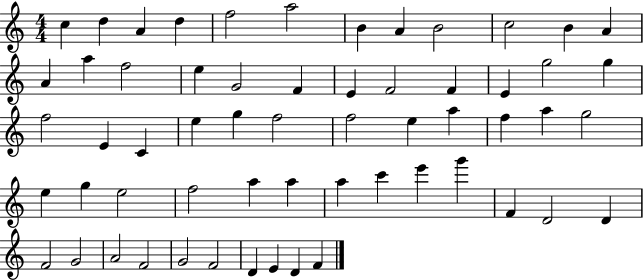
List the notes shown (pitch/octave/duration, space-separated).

C5/q D5/q A4/q D5/q F5/h A5/h B4/q A4/q B4/h C5/h B4/q A4/q A4/q A5/q F5/h E5/q G4/h F4/q E4/q F4/h F4/q E4/q G5/h G5/q F5/h E4/q C4/q E5/q G5/q F5/h F5/h E5/q A5/q F5/q A5/q G5/h E5/q G5/q E5/h F5/h A5/q A5/q A5/q C6/q E6/q G6/q F4/q D4/h D4/q F4/h G4/h A4/h F4/h G4/h F4/h D4/q E4/q D4/q F4/q